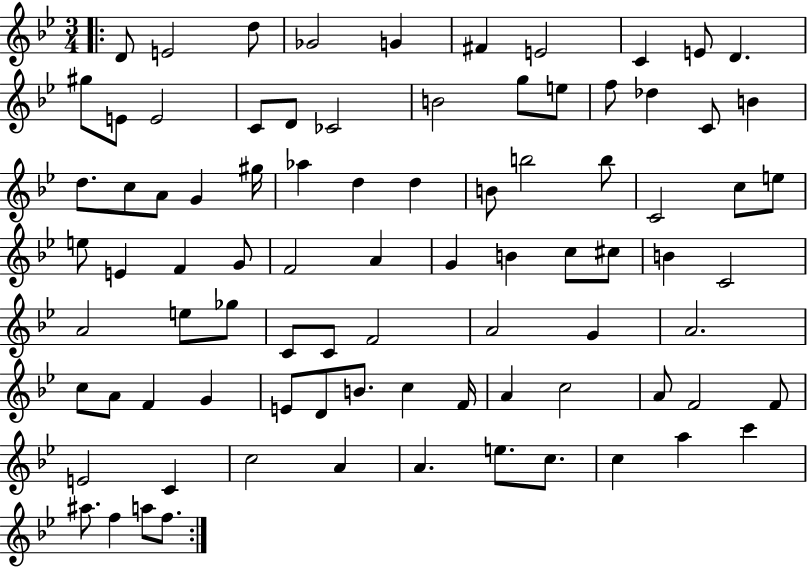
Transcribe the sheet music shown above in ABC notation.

X:1
T:
M:3/4
L:1/8
K:Bb
|: D =E4 d | _G4 =G2 | ^F2 =E4 | C2 =E D3 |
^g =E =E4 | C D _C4 | =B4 g =e | f _d2 C =B2 |
d3/2 c A G2 ^g/2 | _a2 d2 d2 | =B =b4 =b | C4 c =e |
=e =E2 F2 G | F4 A2 | G2 =B2 c ^c | =B2 C4 |
A4 =e _g | C C F4 | A4 G2 | A6 |
c A F2 G2 | =E D =B3/2 c2 F/2 | A2 c4 | A F4 F |
=E4 C2 | c4 A2 | A3 =e3/2 c3/2 | c2 a2 c'2 |
^a3/2 f2 =a f3/2 :|